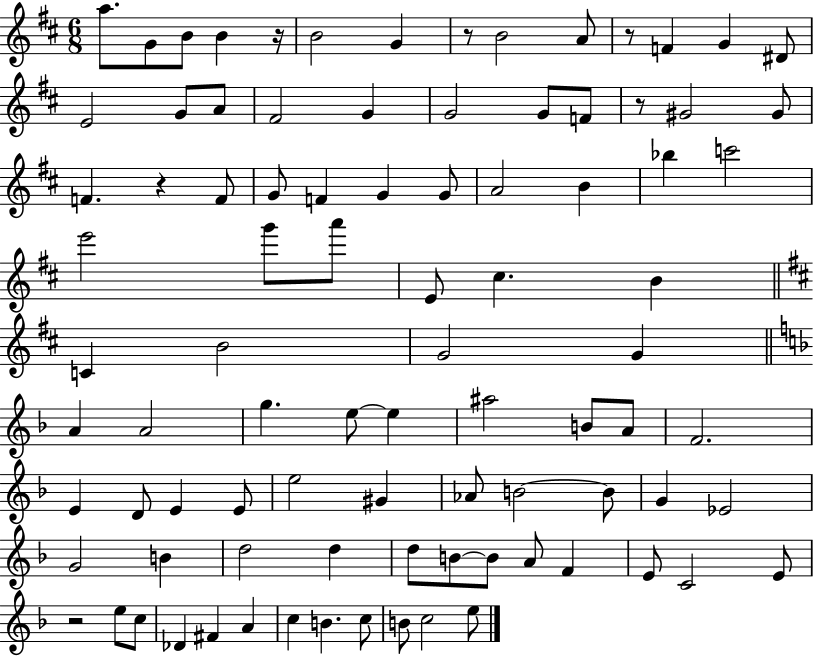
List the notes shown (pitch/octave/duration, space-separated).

A5/e. G4/e B4/e B4/q R/s B4/h G4/q R/e B4/h A4/e R/e F4/q G4/q D#4/e E4/h G4/e A4/e F#4/h G4/q G4/h G4/e F4/e R/e G#4/h G#4/e F4/q. R/q F4/e G4/e F4/q G4/q G4/e A4/h B4/q Bb5/q C6/h E6/h G6/e A6/e E4/e C#5/q. B4/q C4/q B4/h G4/h G4/q A4/q A4/h G5/q. E5/e E5/q A#5/h B4/e A4/e F4/h. E4/q D4/e E4/q E4/e E5/h G#4/q Ab4/e B4/h B4/e G4/q Eb4/h G4/h B4/q D5/h D5/q D5/e B4/e B4/e A4/e F4/q E4/e C4/h E4/e R/h E5/e C5/e Db4/q F#4/q A4/q C5/q B4/q. C5/e B4/e C5/h E5/e